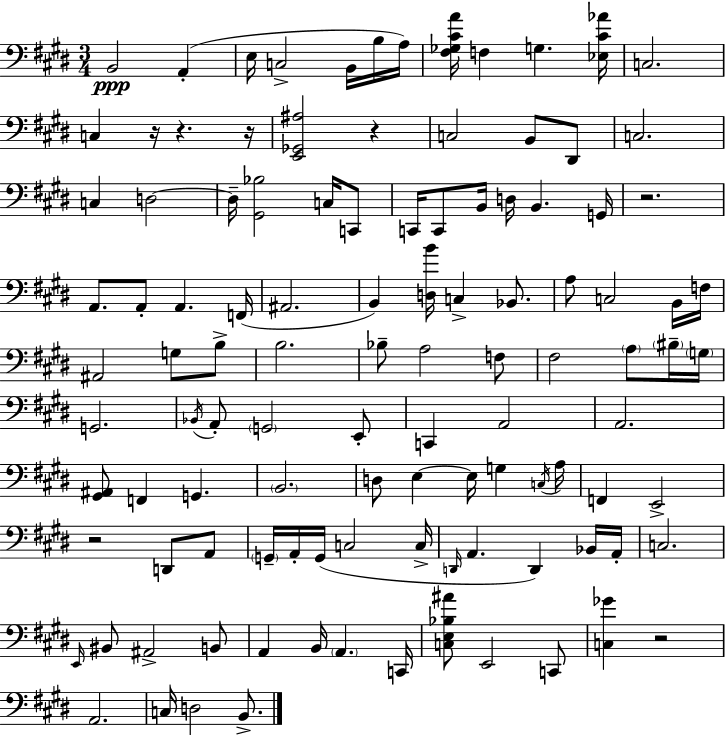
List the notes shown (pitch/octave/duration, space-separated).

B2/h A2/q E3/s C3/h B2/s B3/s A3/s [F#3,Gb3,C#4,A4]/s F3/q G3/q. [Eb3,C#4,Ab4]/s C3/h. C3/q R/s R/q. R/s [E2,Gb2,A#3]/h R/q C3/h B2/e D#2/e C3/h. C3/q D3/h D3/s [G#2,Bb3]/h C3/s C2/e C2/s C2/e B2/s D3/s B2/q. G2/s R/h. A2/e. A2/e A2/q. F2/s A#2/h. B2/q [D3,B4]/s C3/q Bb2/e. A3/e C3/h B2/s F3/s A#2/h G3/e B3/e B3/h. Bb3/e A3/h F3/e F#3/h A3/e B#3/s G3/s G2/h. {Bb2/s} A2/e G2/h E2/e C2/q A2/h A2/h. [G#2,A#2]/e F2/q G2/q. B2/h. D3/e E3/q E3/s G3/q {C3/s} A3/s F2/q E2/h R/h D2/e A2/e G2/s A2/s G2/s C3/h C3/s {D2/s} A2/q. D2/q Bb2/s A2/s C3/h. {E2/s} B#2/e A#2/h B2/e A2/q B2/s A2/q. C2/s [C3,E3,Bb3,A#4]/e E2/h C2/e [C3,Gb4]/q R/h A2/h. C3/s D3/h B2/e.